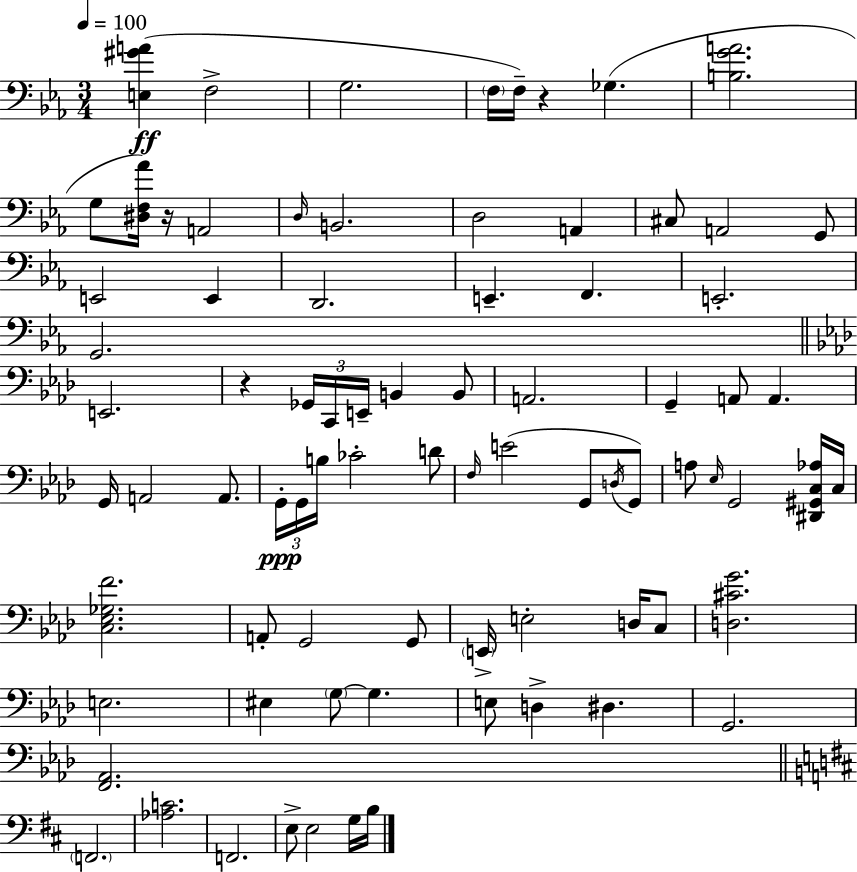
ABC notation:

X:1
T:
M:3/4
L:1/8
Q:1/4=100
K:Eb clef=bass
(!ff![=E,^G=A]2 !accent!F,4 | G,6 | F,/2 !tenuto!F,/2) z2 (_G,3 | [=B,G=A]6 |
G, [^D,F,A]/2) z/2 =A,,4 | {D,/2} =B,,6 | D,4 =A,,2 | ^C, =A,,4 G,, |
=E,,4 =E,,2 | D,,6 | !tenuto!=E,,3 F,,3 | .=E,,6 |
G,,6 ||
K:Ab clef=bass
=E,,6 | z2 (3_G,,/2 C,,/2 !tenuto!=E,,/2 =B,,2 =B,, | =A,,6 | !tenuto!G,,2 =A,, =A,,3 |
G,,/2 =A,,4 =A,,3/2 | (3!ppp!.G,,/2 G,,/2 =B,/2 ._C4 =D | {F,/2} (=E4 G,, {/=D,/2} G,,) | =A, {E,/2} G,,4 [^D,,^G,,C,_A,]/2 C,/2 |
[C,E,_G,F]6 | .=A,, G,,4 G,, | !accent!=E,,/2 .=E,4 =D,/2 C, | [=D,^CG]6 |
=E,6 | ^E,2 G,- G,3 | =E, !accent!=D,2 ^D,3 | G,,6 |
[F,,A,,]6 ||
K:D clef=bass
=F,,6 | [_A,=C]6 | =F,,6 | !accent!E, E,4 G,/2 B,/2 |]